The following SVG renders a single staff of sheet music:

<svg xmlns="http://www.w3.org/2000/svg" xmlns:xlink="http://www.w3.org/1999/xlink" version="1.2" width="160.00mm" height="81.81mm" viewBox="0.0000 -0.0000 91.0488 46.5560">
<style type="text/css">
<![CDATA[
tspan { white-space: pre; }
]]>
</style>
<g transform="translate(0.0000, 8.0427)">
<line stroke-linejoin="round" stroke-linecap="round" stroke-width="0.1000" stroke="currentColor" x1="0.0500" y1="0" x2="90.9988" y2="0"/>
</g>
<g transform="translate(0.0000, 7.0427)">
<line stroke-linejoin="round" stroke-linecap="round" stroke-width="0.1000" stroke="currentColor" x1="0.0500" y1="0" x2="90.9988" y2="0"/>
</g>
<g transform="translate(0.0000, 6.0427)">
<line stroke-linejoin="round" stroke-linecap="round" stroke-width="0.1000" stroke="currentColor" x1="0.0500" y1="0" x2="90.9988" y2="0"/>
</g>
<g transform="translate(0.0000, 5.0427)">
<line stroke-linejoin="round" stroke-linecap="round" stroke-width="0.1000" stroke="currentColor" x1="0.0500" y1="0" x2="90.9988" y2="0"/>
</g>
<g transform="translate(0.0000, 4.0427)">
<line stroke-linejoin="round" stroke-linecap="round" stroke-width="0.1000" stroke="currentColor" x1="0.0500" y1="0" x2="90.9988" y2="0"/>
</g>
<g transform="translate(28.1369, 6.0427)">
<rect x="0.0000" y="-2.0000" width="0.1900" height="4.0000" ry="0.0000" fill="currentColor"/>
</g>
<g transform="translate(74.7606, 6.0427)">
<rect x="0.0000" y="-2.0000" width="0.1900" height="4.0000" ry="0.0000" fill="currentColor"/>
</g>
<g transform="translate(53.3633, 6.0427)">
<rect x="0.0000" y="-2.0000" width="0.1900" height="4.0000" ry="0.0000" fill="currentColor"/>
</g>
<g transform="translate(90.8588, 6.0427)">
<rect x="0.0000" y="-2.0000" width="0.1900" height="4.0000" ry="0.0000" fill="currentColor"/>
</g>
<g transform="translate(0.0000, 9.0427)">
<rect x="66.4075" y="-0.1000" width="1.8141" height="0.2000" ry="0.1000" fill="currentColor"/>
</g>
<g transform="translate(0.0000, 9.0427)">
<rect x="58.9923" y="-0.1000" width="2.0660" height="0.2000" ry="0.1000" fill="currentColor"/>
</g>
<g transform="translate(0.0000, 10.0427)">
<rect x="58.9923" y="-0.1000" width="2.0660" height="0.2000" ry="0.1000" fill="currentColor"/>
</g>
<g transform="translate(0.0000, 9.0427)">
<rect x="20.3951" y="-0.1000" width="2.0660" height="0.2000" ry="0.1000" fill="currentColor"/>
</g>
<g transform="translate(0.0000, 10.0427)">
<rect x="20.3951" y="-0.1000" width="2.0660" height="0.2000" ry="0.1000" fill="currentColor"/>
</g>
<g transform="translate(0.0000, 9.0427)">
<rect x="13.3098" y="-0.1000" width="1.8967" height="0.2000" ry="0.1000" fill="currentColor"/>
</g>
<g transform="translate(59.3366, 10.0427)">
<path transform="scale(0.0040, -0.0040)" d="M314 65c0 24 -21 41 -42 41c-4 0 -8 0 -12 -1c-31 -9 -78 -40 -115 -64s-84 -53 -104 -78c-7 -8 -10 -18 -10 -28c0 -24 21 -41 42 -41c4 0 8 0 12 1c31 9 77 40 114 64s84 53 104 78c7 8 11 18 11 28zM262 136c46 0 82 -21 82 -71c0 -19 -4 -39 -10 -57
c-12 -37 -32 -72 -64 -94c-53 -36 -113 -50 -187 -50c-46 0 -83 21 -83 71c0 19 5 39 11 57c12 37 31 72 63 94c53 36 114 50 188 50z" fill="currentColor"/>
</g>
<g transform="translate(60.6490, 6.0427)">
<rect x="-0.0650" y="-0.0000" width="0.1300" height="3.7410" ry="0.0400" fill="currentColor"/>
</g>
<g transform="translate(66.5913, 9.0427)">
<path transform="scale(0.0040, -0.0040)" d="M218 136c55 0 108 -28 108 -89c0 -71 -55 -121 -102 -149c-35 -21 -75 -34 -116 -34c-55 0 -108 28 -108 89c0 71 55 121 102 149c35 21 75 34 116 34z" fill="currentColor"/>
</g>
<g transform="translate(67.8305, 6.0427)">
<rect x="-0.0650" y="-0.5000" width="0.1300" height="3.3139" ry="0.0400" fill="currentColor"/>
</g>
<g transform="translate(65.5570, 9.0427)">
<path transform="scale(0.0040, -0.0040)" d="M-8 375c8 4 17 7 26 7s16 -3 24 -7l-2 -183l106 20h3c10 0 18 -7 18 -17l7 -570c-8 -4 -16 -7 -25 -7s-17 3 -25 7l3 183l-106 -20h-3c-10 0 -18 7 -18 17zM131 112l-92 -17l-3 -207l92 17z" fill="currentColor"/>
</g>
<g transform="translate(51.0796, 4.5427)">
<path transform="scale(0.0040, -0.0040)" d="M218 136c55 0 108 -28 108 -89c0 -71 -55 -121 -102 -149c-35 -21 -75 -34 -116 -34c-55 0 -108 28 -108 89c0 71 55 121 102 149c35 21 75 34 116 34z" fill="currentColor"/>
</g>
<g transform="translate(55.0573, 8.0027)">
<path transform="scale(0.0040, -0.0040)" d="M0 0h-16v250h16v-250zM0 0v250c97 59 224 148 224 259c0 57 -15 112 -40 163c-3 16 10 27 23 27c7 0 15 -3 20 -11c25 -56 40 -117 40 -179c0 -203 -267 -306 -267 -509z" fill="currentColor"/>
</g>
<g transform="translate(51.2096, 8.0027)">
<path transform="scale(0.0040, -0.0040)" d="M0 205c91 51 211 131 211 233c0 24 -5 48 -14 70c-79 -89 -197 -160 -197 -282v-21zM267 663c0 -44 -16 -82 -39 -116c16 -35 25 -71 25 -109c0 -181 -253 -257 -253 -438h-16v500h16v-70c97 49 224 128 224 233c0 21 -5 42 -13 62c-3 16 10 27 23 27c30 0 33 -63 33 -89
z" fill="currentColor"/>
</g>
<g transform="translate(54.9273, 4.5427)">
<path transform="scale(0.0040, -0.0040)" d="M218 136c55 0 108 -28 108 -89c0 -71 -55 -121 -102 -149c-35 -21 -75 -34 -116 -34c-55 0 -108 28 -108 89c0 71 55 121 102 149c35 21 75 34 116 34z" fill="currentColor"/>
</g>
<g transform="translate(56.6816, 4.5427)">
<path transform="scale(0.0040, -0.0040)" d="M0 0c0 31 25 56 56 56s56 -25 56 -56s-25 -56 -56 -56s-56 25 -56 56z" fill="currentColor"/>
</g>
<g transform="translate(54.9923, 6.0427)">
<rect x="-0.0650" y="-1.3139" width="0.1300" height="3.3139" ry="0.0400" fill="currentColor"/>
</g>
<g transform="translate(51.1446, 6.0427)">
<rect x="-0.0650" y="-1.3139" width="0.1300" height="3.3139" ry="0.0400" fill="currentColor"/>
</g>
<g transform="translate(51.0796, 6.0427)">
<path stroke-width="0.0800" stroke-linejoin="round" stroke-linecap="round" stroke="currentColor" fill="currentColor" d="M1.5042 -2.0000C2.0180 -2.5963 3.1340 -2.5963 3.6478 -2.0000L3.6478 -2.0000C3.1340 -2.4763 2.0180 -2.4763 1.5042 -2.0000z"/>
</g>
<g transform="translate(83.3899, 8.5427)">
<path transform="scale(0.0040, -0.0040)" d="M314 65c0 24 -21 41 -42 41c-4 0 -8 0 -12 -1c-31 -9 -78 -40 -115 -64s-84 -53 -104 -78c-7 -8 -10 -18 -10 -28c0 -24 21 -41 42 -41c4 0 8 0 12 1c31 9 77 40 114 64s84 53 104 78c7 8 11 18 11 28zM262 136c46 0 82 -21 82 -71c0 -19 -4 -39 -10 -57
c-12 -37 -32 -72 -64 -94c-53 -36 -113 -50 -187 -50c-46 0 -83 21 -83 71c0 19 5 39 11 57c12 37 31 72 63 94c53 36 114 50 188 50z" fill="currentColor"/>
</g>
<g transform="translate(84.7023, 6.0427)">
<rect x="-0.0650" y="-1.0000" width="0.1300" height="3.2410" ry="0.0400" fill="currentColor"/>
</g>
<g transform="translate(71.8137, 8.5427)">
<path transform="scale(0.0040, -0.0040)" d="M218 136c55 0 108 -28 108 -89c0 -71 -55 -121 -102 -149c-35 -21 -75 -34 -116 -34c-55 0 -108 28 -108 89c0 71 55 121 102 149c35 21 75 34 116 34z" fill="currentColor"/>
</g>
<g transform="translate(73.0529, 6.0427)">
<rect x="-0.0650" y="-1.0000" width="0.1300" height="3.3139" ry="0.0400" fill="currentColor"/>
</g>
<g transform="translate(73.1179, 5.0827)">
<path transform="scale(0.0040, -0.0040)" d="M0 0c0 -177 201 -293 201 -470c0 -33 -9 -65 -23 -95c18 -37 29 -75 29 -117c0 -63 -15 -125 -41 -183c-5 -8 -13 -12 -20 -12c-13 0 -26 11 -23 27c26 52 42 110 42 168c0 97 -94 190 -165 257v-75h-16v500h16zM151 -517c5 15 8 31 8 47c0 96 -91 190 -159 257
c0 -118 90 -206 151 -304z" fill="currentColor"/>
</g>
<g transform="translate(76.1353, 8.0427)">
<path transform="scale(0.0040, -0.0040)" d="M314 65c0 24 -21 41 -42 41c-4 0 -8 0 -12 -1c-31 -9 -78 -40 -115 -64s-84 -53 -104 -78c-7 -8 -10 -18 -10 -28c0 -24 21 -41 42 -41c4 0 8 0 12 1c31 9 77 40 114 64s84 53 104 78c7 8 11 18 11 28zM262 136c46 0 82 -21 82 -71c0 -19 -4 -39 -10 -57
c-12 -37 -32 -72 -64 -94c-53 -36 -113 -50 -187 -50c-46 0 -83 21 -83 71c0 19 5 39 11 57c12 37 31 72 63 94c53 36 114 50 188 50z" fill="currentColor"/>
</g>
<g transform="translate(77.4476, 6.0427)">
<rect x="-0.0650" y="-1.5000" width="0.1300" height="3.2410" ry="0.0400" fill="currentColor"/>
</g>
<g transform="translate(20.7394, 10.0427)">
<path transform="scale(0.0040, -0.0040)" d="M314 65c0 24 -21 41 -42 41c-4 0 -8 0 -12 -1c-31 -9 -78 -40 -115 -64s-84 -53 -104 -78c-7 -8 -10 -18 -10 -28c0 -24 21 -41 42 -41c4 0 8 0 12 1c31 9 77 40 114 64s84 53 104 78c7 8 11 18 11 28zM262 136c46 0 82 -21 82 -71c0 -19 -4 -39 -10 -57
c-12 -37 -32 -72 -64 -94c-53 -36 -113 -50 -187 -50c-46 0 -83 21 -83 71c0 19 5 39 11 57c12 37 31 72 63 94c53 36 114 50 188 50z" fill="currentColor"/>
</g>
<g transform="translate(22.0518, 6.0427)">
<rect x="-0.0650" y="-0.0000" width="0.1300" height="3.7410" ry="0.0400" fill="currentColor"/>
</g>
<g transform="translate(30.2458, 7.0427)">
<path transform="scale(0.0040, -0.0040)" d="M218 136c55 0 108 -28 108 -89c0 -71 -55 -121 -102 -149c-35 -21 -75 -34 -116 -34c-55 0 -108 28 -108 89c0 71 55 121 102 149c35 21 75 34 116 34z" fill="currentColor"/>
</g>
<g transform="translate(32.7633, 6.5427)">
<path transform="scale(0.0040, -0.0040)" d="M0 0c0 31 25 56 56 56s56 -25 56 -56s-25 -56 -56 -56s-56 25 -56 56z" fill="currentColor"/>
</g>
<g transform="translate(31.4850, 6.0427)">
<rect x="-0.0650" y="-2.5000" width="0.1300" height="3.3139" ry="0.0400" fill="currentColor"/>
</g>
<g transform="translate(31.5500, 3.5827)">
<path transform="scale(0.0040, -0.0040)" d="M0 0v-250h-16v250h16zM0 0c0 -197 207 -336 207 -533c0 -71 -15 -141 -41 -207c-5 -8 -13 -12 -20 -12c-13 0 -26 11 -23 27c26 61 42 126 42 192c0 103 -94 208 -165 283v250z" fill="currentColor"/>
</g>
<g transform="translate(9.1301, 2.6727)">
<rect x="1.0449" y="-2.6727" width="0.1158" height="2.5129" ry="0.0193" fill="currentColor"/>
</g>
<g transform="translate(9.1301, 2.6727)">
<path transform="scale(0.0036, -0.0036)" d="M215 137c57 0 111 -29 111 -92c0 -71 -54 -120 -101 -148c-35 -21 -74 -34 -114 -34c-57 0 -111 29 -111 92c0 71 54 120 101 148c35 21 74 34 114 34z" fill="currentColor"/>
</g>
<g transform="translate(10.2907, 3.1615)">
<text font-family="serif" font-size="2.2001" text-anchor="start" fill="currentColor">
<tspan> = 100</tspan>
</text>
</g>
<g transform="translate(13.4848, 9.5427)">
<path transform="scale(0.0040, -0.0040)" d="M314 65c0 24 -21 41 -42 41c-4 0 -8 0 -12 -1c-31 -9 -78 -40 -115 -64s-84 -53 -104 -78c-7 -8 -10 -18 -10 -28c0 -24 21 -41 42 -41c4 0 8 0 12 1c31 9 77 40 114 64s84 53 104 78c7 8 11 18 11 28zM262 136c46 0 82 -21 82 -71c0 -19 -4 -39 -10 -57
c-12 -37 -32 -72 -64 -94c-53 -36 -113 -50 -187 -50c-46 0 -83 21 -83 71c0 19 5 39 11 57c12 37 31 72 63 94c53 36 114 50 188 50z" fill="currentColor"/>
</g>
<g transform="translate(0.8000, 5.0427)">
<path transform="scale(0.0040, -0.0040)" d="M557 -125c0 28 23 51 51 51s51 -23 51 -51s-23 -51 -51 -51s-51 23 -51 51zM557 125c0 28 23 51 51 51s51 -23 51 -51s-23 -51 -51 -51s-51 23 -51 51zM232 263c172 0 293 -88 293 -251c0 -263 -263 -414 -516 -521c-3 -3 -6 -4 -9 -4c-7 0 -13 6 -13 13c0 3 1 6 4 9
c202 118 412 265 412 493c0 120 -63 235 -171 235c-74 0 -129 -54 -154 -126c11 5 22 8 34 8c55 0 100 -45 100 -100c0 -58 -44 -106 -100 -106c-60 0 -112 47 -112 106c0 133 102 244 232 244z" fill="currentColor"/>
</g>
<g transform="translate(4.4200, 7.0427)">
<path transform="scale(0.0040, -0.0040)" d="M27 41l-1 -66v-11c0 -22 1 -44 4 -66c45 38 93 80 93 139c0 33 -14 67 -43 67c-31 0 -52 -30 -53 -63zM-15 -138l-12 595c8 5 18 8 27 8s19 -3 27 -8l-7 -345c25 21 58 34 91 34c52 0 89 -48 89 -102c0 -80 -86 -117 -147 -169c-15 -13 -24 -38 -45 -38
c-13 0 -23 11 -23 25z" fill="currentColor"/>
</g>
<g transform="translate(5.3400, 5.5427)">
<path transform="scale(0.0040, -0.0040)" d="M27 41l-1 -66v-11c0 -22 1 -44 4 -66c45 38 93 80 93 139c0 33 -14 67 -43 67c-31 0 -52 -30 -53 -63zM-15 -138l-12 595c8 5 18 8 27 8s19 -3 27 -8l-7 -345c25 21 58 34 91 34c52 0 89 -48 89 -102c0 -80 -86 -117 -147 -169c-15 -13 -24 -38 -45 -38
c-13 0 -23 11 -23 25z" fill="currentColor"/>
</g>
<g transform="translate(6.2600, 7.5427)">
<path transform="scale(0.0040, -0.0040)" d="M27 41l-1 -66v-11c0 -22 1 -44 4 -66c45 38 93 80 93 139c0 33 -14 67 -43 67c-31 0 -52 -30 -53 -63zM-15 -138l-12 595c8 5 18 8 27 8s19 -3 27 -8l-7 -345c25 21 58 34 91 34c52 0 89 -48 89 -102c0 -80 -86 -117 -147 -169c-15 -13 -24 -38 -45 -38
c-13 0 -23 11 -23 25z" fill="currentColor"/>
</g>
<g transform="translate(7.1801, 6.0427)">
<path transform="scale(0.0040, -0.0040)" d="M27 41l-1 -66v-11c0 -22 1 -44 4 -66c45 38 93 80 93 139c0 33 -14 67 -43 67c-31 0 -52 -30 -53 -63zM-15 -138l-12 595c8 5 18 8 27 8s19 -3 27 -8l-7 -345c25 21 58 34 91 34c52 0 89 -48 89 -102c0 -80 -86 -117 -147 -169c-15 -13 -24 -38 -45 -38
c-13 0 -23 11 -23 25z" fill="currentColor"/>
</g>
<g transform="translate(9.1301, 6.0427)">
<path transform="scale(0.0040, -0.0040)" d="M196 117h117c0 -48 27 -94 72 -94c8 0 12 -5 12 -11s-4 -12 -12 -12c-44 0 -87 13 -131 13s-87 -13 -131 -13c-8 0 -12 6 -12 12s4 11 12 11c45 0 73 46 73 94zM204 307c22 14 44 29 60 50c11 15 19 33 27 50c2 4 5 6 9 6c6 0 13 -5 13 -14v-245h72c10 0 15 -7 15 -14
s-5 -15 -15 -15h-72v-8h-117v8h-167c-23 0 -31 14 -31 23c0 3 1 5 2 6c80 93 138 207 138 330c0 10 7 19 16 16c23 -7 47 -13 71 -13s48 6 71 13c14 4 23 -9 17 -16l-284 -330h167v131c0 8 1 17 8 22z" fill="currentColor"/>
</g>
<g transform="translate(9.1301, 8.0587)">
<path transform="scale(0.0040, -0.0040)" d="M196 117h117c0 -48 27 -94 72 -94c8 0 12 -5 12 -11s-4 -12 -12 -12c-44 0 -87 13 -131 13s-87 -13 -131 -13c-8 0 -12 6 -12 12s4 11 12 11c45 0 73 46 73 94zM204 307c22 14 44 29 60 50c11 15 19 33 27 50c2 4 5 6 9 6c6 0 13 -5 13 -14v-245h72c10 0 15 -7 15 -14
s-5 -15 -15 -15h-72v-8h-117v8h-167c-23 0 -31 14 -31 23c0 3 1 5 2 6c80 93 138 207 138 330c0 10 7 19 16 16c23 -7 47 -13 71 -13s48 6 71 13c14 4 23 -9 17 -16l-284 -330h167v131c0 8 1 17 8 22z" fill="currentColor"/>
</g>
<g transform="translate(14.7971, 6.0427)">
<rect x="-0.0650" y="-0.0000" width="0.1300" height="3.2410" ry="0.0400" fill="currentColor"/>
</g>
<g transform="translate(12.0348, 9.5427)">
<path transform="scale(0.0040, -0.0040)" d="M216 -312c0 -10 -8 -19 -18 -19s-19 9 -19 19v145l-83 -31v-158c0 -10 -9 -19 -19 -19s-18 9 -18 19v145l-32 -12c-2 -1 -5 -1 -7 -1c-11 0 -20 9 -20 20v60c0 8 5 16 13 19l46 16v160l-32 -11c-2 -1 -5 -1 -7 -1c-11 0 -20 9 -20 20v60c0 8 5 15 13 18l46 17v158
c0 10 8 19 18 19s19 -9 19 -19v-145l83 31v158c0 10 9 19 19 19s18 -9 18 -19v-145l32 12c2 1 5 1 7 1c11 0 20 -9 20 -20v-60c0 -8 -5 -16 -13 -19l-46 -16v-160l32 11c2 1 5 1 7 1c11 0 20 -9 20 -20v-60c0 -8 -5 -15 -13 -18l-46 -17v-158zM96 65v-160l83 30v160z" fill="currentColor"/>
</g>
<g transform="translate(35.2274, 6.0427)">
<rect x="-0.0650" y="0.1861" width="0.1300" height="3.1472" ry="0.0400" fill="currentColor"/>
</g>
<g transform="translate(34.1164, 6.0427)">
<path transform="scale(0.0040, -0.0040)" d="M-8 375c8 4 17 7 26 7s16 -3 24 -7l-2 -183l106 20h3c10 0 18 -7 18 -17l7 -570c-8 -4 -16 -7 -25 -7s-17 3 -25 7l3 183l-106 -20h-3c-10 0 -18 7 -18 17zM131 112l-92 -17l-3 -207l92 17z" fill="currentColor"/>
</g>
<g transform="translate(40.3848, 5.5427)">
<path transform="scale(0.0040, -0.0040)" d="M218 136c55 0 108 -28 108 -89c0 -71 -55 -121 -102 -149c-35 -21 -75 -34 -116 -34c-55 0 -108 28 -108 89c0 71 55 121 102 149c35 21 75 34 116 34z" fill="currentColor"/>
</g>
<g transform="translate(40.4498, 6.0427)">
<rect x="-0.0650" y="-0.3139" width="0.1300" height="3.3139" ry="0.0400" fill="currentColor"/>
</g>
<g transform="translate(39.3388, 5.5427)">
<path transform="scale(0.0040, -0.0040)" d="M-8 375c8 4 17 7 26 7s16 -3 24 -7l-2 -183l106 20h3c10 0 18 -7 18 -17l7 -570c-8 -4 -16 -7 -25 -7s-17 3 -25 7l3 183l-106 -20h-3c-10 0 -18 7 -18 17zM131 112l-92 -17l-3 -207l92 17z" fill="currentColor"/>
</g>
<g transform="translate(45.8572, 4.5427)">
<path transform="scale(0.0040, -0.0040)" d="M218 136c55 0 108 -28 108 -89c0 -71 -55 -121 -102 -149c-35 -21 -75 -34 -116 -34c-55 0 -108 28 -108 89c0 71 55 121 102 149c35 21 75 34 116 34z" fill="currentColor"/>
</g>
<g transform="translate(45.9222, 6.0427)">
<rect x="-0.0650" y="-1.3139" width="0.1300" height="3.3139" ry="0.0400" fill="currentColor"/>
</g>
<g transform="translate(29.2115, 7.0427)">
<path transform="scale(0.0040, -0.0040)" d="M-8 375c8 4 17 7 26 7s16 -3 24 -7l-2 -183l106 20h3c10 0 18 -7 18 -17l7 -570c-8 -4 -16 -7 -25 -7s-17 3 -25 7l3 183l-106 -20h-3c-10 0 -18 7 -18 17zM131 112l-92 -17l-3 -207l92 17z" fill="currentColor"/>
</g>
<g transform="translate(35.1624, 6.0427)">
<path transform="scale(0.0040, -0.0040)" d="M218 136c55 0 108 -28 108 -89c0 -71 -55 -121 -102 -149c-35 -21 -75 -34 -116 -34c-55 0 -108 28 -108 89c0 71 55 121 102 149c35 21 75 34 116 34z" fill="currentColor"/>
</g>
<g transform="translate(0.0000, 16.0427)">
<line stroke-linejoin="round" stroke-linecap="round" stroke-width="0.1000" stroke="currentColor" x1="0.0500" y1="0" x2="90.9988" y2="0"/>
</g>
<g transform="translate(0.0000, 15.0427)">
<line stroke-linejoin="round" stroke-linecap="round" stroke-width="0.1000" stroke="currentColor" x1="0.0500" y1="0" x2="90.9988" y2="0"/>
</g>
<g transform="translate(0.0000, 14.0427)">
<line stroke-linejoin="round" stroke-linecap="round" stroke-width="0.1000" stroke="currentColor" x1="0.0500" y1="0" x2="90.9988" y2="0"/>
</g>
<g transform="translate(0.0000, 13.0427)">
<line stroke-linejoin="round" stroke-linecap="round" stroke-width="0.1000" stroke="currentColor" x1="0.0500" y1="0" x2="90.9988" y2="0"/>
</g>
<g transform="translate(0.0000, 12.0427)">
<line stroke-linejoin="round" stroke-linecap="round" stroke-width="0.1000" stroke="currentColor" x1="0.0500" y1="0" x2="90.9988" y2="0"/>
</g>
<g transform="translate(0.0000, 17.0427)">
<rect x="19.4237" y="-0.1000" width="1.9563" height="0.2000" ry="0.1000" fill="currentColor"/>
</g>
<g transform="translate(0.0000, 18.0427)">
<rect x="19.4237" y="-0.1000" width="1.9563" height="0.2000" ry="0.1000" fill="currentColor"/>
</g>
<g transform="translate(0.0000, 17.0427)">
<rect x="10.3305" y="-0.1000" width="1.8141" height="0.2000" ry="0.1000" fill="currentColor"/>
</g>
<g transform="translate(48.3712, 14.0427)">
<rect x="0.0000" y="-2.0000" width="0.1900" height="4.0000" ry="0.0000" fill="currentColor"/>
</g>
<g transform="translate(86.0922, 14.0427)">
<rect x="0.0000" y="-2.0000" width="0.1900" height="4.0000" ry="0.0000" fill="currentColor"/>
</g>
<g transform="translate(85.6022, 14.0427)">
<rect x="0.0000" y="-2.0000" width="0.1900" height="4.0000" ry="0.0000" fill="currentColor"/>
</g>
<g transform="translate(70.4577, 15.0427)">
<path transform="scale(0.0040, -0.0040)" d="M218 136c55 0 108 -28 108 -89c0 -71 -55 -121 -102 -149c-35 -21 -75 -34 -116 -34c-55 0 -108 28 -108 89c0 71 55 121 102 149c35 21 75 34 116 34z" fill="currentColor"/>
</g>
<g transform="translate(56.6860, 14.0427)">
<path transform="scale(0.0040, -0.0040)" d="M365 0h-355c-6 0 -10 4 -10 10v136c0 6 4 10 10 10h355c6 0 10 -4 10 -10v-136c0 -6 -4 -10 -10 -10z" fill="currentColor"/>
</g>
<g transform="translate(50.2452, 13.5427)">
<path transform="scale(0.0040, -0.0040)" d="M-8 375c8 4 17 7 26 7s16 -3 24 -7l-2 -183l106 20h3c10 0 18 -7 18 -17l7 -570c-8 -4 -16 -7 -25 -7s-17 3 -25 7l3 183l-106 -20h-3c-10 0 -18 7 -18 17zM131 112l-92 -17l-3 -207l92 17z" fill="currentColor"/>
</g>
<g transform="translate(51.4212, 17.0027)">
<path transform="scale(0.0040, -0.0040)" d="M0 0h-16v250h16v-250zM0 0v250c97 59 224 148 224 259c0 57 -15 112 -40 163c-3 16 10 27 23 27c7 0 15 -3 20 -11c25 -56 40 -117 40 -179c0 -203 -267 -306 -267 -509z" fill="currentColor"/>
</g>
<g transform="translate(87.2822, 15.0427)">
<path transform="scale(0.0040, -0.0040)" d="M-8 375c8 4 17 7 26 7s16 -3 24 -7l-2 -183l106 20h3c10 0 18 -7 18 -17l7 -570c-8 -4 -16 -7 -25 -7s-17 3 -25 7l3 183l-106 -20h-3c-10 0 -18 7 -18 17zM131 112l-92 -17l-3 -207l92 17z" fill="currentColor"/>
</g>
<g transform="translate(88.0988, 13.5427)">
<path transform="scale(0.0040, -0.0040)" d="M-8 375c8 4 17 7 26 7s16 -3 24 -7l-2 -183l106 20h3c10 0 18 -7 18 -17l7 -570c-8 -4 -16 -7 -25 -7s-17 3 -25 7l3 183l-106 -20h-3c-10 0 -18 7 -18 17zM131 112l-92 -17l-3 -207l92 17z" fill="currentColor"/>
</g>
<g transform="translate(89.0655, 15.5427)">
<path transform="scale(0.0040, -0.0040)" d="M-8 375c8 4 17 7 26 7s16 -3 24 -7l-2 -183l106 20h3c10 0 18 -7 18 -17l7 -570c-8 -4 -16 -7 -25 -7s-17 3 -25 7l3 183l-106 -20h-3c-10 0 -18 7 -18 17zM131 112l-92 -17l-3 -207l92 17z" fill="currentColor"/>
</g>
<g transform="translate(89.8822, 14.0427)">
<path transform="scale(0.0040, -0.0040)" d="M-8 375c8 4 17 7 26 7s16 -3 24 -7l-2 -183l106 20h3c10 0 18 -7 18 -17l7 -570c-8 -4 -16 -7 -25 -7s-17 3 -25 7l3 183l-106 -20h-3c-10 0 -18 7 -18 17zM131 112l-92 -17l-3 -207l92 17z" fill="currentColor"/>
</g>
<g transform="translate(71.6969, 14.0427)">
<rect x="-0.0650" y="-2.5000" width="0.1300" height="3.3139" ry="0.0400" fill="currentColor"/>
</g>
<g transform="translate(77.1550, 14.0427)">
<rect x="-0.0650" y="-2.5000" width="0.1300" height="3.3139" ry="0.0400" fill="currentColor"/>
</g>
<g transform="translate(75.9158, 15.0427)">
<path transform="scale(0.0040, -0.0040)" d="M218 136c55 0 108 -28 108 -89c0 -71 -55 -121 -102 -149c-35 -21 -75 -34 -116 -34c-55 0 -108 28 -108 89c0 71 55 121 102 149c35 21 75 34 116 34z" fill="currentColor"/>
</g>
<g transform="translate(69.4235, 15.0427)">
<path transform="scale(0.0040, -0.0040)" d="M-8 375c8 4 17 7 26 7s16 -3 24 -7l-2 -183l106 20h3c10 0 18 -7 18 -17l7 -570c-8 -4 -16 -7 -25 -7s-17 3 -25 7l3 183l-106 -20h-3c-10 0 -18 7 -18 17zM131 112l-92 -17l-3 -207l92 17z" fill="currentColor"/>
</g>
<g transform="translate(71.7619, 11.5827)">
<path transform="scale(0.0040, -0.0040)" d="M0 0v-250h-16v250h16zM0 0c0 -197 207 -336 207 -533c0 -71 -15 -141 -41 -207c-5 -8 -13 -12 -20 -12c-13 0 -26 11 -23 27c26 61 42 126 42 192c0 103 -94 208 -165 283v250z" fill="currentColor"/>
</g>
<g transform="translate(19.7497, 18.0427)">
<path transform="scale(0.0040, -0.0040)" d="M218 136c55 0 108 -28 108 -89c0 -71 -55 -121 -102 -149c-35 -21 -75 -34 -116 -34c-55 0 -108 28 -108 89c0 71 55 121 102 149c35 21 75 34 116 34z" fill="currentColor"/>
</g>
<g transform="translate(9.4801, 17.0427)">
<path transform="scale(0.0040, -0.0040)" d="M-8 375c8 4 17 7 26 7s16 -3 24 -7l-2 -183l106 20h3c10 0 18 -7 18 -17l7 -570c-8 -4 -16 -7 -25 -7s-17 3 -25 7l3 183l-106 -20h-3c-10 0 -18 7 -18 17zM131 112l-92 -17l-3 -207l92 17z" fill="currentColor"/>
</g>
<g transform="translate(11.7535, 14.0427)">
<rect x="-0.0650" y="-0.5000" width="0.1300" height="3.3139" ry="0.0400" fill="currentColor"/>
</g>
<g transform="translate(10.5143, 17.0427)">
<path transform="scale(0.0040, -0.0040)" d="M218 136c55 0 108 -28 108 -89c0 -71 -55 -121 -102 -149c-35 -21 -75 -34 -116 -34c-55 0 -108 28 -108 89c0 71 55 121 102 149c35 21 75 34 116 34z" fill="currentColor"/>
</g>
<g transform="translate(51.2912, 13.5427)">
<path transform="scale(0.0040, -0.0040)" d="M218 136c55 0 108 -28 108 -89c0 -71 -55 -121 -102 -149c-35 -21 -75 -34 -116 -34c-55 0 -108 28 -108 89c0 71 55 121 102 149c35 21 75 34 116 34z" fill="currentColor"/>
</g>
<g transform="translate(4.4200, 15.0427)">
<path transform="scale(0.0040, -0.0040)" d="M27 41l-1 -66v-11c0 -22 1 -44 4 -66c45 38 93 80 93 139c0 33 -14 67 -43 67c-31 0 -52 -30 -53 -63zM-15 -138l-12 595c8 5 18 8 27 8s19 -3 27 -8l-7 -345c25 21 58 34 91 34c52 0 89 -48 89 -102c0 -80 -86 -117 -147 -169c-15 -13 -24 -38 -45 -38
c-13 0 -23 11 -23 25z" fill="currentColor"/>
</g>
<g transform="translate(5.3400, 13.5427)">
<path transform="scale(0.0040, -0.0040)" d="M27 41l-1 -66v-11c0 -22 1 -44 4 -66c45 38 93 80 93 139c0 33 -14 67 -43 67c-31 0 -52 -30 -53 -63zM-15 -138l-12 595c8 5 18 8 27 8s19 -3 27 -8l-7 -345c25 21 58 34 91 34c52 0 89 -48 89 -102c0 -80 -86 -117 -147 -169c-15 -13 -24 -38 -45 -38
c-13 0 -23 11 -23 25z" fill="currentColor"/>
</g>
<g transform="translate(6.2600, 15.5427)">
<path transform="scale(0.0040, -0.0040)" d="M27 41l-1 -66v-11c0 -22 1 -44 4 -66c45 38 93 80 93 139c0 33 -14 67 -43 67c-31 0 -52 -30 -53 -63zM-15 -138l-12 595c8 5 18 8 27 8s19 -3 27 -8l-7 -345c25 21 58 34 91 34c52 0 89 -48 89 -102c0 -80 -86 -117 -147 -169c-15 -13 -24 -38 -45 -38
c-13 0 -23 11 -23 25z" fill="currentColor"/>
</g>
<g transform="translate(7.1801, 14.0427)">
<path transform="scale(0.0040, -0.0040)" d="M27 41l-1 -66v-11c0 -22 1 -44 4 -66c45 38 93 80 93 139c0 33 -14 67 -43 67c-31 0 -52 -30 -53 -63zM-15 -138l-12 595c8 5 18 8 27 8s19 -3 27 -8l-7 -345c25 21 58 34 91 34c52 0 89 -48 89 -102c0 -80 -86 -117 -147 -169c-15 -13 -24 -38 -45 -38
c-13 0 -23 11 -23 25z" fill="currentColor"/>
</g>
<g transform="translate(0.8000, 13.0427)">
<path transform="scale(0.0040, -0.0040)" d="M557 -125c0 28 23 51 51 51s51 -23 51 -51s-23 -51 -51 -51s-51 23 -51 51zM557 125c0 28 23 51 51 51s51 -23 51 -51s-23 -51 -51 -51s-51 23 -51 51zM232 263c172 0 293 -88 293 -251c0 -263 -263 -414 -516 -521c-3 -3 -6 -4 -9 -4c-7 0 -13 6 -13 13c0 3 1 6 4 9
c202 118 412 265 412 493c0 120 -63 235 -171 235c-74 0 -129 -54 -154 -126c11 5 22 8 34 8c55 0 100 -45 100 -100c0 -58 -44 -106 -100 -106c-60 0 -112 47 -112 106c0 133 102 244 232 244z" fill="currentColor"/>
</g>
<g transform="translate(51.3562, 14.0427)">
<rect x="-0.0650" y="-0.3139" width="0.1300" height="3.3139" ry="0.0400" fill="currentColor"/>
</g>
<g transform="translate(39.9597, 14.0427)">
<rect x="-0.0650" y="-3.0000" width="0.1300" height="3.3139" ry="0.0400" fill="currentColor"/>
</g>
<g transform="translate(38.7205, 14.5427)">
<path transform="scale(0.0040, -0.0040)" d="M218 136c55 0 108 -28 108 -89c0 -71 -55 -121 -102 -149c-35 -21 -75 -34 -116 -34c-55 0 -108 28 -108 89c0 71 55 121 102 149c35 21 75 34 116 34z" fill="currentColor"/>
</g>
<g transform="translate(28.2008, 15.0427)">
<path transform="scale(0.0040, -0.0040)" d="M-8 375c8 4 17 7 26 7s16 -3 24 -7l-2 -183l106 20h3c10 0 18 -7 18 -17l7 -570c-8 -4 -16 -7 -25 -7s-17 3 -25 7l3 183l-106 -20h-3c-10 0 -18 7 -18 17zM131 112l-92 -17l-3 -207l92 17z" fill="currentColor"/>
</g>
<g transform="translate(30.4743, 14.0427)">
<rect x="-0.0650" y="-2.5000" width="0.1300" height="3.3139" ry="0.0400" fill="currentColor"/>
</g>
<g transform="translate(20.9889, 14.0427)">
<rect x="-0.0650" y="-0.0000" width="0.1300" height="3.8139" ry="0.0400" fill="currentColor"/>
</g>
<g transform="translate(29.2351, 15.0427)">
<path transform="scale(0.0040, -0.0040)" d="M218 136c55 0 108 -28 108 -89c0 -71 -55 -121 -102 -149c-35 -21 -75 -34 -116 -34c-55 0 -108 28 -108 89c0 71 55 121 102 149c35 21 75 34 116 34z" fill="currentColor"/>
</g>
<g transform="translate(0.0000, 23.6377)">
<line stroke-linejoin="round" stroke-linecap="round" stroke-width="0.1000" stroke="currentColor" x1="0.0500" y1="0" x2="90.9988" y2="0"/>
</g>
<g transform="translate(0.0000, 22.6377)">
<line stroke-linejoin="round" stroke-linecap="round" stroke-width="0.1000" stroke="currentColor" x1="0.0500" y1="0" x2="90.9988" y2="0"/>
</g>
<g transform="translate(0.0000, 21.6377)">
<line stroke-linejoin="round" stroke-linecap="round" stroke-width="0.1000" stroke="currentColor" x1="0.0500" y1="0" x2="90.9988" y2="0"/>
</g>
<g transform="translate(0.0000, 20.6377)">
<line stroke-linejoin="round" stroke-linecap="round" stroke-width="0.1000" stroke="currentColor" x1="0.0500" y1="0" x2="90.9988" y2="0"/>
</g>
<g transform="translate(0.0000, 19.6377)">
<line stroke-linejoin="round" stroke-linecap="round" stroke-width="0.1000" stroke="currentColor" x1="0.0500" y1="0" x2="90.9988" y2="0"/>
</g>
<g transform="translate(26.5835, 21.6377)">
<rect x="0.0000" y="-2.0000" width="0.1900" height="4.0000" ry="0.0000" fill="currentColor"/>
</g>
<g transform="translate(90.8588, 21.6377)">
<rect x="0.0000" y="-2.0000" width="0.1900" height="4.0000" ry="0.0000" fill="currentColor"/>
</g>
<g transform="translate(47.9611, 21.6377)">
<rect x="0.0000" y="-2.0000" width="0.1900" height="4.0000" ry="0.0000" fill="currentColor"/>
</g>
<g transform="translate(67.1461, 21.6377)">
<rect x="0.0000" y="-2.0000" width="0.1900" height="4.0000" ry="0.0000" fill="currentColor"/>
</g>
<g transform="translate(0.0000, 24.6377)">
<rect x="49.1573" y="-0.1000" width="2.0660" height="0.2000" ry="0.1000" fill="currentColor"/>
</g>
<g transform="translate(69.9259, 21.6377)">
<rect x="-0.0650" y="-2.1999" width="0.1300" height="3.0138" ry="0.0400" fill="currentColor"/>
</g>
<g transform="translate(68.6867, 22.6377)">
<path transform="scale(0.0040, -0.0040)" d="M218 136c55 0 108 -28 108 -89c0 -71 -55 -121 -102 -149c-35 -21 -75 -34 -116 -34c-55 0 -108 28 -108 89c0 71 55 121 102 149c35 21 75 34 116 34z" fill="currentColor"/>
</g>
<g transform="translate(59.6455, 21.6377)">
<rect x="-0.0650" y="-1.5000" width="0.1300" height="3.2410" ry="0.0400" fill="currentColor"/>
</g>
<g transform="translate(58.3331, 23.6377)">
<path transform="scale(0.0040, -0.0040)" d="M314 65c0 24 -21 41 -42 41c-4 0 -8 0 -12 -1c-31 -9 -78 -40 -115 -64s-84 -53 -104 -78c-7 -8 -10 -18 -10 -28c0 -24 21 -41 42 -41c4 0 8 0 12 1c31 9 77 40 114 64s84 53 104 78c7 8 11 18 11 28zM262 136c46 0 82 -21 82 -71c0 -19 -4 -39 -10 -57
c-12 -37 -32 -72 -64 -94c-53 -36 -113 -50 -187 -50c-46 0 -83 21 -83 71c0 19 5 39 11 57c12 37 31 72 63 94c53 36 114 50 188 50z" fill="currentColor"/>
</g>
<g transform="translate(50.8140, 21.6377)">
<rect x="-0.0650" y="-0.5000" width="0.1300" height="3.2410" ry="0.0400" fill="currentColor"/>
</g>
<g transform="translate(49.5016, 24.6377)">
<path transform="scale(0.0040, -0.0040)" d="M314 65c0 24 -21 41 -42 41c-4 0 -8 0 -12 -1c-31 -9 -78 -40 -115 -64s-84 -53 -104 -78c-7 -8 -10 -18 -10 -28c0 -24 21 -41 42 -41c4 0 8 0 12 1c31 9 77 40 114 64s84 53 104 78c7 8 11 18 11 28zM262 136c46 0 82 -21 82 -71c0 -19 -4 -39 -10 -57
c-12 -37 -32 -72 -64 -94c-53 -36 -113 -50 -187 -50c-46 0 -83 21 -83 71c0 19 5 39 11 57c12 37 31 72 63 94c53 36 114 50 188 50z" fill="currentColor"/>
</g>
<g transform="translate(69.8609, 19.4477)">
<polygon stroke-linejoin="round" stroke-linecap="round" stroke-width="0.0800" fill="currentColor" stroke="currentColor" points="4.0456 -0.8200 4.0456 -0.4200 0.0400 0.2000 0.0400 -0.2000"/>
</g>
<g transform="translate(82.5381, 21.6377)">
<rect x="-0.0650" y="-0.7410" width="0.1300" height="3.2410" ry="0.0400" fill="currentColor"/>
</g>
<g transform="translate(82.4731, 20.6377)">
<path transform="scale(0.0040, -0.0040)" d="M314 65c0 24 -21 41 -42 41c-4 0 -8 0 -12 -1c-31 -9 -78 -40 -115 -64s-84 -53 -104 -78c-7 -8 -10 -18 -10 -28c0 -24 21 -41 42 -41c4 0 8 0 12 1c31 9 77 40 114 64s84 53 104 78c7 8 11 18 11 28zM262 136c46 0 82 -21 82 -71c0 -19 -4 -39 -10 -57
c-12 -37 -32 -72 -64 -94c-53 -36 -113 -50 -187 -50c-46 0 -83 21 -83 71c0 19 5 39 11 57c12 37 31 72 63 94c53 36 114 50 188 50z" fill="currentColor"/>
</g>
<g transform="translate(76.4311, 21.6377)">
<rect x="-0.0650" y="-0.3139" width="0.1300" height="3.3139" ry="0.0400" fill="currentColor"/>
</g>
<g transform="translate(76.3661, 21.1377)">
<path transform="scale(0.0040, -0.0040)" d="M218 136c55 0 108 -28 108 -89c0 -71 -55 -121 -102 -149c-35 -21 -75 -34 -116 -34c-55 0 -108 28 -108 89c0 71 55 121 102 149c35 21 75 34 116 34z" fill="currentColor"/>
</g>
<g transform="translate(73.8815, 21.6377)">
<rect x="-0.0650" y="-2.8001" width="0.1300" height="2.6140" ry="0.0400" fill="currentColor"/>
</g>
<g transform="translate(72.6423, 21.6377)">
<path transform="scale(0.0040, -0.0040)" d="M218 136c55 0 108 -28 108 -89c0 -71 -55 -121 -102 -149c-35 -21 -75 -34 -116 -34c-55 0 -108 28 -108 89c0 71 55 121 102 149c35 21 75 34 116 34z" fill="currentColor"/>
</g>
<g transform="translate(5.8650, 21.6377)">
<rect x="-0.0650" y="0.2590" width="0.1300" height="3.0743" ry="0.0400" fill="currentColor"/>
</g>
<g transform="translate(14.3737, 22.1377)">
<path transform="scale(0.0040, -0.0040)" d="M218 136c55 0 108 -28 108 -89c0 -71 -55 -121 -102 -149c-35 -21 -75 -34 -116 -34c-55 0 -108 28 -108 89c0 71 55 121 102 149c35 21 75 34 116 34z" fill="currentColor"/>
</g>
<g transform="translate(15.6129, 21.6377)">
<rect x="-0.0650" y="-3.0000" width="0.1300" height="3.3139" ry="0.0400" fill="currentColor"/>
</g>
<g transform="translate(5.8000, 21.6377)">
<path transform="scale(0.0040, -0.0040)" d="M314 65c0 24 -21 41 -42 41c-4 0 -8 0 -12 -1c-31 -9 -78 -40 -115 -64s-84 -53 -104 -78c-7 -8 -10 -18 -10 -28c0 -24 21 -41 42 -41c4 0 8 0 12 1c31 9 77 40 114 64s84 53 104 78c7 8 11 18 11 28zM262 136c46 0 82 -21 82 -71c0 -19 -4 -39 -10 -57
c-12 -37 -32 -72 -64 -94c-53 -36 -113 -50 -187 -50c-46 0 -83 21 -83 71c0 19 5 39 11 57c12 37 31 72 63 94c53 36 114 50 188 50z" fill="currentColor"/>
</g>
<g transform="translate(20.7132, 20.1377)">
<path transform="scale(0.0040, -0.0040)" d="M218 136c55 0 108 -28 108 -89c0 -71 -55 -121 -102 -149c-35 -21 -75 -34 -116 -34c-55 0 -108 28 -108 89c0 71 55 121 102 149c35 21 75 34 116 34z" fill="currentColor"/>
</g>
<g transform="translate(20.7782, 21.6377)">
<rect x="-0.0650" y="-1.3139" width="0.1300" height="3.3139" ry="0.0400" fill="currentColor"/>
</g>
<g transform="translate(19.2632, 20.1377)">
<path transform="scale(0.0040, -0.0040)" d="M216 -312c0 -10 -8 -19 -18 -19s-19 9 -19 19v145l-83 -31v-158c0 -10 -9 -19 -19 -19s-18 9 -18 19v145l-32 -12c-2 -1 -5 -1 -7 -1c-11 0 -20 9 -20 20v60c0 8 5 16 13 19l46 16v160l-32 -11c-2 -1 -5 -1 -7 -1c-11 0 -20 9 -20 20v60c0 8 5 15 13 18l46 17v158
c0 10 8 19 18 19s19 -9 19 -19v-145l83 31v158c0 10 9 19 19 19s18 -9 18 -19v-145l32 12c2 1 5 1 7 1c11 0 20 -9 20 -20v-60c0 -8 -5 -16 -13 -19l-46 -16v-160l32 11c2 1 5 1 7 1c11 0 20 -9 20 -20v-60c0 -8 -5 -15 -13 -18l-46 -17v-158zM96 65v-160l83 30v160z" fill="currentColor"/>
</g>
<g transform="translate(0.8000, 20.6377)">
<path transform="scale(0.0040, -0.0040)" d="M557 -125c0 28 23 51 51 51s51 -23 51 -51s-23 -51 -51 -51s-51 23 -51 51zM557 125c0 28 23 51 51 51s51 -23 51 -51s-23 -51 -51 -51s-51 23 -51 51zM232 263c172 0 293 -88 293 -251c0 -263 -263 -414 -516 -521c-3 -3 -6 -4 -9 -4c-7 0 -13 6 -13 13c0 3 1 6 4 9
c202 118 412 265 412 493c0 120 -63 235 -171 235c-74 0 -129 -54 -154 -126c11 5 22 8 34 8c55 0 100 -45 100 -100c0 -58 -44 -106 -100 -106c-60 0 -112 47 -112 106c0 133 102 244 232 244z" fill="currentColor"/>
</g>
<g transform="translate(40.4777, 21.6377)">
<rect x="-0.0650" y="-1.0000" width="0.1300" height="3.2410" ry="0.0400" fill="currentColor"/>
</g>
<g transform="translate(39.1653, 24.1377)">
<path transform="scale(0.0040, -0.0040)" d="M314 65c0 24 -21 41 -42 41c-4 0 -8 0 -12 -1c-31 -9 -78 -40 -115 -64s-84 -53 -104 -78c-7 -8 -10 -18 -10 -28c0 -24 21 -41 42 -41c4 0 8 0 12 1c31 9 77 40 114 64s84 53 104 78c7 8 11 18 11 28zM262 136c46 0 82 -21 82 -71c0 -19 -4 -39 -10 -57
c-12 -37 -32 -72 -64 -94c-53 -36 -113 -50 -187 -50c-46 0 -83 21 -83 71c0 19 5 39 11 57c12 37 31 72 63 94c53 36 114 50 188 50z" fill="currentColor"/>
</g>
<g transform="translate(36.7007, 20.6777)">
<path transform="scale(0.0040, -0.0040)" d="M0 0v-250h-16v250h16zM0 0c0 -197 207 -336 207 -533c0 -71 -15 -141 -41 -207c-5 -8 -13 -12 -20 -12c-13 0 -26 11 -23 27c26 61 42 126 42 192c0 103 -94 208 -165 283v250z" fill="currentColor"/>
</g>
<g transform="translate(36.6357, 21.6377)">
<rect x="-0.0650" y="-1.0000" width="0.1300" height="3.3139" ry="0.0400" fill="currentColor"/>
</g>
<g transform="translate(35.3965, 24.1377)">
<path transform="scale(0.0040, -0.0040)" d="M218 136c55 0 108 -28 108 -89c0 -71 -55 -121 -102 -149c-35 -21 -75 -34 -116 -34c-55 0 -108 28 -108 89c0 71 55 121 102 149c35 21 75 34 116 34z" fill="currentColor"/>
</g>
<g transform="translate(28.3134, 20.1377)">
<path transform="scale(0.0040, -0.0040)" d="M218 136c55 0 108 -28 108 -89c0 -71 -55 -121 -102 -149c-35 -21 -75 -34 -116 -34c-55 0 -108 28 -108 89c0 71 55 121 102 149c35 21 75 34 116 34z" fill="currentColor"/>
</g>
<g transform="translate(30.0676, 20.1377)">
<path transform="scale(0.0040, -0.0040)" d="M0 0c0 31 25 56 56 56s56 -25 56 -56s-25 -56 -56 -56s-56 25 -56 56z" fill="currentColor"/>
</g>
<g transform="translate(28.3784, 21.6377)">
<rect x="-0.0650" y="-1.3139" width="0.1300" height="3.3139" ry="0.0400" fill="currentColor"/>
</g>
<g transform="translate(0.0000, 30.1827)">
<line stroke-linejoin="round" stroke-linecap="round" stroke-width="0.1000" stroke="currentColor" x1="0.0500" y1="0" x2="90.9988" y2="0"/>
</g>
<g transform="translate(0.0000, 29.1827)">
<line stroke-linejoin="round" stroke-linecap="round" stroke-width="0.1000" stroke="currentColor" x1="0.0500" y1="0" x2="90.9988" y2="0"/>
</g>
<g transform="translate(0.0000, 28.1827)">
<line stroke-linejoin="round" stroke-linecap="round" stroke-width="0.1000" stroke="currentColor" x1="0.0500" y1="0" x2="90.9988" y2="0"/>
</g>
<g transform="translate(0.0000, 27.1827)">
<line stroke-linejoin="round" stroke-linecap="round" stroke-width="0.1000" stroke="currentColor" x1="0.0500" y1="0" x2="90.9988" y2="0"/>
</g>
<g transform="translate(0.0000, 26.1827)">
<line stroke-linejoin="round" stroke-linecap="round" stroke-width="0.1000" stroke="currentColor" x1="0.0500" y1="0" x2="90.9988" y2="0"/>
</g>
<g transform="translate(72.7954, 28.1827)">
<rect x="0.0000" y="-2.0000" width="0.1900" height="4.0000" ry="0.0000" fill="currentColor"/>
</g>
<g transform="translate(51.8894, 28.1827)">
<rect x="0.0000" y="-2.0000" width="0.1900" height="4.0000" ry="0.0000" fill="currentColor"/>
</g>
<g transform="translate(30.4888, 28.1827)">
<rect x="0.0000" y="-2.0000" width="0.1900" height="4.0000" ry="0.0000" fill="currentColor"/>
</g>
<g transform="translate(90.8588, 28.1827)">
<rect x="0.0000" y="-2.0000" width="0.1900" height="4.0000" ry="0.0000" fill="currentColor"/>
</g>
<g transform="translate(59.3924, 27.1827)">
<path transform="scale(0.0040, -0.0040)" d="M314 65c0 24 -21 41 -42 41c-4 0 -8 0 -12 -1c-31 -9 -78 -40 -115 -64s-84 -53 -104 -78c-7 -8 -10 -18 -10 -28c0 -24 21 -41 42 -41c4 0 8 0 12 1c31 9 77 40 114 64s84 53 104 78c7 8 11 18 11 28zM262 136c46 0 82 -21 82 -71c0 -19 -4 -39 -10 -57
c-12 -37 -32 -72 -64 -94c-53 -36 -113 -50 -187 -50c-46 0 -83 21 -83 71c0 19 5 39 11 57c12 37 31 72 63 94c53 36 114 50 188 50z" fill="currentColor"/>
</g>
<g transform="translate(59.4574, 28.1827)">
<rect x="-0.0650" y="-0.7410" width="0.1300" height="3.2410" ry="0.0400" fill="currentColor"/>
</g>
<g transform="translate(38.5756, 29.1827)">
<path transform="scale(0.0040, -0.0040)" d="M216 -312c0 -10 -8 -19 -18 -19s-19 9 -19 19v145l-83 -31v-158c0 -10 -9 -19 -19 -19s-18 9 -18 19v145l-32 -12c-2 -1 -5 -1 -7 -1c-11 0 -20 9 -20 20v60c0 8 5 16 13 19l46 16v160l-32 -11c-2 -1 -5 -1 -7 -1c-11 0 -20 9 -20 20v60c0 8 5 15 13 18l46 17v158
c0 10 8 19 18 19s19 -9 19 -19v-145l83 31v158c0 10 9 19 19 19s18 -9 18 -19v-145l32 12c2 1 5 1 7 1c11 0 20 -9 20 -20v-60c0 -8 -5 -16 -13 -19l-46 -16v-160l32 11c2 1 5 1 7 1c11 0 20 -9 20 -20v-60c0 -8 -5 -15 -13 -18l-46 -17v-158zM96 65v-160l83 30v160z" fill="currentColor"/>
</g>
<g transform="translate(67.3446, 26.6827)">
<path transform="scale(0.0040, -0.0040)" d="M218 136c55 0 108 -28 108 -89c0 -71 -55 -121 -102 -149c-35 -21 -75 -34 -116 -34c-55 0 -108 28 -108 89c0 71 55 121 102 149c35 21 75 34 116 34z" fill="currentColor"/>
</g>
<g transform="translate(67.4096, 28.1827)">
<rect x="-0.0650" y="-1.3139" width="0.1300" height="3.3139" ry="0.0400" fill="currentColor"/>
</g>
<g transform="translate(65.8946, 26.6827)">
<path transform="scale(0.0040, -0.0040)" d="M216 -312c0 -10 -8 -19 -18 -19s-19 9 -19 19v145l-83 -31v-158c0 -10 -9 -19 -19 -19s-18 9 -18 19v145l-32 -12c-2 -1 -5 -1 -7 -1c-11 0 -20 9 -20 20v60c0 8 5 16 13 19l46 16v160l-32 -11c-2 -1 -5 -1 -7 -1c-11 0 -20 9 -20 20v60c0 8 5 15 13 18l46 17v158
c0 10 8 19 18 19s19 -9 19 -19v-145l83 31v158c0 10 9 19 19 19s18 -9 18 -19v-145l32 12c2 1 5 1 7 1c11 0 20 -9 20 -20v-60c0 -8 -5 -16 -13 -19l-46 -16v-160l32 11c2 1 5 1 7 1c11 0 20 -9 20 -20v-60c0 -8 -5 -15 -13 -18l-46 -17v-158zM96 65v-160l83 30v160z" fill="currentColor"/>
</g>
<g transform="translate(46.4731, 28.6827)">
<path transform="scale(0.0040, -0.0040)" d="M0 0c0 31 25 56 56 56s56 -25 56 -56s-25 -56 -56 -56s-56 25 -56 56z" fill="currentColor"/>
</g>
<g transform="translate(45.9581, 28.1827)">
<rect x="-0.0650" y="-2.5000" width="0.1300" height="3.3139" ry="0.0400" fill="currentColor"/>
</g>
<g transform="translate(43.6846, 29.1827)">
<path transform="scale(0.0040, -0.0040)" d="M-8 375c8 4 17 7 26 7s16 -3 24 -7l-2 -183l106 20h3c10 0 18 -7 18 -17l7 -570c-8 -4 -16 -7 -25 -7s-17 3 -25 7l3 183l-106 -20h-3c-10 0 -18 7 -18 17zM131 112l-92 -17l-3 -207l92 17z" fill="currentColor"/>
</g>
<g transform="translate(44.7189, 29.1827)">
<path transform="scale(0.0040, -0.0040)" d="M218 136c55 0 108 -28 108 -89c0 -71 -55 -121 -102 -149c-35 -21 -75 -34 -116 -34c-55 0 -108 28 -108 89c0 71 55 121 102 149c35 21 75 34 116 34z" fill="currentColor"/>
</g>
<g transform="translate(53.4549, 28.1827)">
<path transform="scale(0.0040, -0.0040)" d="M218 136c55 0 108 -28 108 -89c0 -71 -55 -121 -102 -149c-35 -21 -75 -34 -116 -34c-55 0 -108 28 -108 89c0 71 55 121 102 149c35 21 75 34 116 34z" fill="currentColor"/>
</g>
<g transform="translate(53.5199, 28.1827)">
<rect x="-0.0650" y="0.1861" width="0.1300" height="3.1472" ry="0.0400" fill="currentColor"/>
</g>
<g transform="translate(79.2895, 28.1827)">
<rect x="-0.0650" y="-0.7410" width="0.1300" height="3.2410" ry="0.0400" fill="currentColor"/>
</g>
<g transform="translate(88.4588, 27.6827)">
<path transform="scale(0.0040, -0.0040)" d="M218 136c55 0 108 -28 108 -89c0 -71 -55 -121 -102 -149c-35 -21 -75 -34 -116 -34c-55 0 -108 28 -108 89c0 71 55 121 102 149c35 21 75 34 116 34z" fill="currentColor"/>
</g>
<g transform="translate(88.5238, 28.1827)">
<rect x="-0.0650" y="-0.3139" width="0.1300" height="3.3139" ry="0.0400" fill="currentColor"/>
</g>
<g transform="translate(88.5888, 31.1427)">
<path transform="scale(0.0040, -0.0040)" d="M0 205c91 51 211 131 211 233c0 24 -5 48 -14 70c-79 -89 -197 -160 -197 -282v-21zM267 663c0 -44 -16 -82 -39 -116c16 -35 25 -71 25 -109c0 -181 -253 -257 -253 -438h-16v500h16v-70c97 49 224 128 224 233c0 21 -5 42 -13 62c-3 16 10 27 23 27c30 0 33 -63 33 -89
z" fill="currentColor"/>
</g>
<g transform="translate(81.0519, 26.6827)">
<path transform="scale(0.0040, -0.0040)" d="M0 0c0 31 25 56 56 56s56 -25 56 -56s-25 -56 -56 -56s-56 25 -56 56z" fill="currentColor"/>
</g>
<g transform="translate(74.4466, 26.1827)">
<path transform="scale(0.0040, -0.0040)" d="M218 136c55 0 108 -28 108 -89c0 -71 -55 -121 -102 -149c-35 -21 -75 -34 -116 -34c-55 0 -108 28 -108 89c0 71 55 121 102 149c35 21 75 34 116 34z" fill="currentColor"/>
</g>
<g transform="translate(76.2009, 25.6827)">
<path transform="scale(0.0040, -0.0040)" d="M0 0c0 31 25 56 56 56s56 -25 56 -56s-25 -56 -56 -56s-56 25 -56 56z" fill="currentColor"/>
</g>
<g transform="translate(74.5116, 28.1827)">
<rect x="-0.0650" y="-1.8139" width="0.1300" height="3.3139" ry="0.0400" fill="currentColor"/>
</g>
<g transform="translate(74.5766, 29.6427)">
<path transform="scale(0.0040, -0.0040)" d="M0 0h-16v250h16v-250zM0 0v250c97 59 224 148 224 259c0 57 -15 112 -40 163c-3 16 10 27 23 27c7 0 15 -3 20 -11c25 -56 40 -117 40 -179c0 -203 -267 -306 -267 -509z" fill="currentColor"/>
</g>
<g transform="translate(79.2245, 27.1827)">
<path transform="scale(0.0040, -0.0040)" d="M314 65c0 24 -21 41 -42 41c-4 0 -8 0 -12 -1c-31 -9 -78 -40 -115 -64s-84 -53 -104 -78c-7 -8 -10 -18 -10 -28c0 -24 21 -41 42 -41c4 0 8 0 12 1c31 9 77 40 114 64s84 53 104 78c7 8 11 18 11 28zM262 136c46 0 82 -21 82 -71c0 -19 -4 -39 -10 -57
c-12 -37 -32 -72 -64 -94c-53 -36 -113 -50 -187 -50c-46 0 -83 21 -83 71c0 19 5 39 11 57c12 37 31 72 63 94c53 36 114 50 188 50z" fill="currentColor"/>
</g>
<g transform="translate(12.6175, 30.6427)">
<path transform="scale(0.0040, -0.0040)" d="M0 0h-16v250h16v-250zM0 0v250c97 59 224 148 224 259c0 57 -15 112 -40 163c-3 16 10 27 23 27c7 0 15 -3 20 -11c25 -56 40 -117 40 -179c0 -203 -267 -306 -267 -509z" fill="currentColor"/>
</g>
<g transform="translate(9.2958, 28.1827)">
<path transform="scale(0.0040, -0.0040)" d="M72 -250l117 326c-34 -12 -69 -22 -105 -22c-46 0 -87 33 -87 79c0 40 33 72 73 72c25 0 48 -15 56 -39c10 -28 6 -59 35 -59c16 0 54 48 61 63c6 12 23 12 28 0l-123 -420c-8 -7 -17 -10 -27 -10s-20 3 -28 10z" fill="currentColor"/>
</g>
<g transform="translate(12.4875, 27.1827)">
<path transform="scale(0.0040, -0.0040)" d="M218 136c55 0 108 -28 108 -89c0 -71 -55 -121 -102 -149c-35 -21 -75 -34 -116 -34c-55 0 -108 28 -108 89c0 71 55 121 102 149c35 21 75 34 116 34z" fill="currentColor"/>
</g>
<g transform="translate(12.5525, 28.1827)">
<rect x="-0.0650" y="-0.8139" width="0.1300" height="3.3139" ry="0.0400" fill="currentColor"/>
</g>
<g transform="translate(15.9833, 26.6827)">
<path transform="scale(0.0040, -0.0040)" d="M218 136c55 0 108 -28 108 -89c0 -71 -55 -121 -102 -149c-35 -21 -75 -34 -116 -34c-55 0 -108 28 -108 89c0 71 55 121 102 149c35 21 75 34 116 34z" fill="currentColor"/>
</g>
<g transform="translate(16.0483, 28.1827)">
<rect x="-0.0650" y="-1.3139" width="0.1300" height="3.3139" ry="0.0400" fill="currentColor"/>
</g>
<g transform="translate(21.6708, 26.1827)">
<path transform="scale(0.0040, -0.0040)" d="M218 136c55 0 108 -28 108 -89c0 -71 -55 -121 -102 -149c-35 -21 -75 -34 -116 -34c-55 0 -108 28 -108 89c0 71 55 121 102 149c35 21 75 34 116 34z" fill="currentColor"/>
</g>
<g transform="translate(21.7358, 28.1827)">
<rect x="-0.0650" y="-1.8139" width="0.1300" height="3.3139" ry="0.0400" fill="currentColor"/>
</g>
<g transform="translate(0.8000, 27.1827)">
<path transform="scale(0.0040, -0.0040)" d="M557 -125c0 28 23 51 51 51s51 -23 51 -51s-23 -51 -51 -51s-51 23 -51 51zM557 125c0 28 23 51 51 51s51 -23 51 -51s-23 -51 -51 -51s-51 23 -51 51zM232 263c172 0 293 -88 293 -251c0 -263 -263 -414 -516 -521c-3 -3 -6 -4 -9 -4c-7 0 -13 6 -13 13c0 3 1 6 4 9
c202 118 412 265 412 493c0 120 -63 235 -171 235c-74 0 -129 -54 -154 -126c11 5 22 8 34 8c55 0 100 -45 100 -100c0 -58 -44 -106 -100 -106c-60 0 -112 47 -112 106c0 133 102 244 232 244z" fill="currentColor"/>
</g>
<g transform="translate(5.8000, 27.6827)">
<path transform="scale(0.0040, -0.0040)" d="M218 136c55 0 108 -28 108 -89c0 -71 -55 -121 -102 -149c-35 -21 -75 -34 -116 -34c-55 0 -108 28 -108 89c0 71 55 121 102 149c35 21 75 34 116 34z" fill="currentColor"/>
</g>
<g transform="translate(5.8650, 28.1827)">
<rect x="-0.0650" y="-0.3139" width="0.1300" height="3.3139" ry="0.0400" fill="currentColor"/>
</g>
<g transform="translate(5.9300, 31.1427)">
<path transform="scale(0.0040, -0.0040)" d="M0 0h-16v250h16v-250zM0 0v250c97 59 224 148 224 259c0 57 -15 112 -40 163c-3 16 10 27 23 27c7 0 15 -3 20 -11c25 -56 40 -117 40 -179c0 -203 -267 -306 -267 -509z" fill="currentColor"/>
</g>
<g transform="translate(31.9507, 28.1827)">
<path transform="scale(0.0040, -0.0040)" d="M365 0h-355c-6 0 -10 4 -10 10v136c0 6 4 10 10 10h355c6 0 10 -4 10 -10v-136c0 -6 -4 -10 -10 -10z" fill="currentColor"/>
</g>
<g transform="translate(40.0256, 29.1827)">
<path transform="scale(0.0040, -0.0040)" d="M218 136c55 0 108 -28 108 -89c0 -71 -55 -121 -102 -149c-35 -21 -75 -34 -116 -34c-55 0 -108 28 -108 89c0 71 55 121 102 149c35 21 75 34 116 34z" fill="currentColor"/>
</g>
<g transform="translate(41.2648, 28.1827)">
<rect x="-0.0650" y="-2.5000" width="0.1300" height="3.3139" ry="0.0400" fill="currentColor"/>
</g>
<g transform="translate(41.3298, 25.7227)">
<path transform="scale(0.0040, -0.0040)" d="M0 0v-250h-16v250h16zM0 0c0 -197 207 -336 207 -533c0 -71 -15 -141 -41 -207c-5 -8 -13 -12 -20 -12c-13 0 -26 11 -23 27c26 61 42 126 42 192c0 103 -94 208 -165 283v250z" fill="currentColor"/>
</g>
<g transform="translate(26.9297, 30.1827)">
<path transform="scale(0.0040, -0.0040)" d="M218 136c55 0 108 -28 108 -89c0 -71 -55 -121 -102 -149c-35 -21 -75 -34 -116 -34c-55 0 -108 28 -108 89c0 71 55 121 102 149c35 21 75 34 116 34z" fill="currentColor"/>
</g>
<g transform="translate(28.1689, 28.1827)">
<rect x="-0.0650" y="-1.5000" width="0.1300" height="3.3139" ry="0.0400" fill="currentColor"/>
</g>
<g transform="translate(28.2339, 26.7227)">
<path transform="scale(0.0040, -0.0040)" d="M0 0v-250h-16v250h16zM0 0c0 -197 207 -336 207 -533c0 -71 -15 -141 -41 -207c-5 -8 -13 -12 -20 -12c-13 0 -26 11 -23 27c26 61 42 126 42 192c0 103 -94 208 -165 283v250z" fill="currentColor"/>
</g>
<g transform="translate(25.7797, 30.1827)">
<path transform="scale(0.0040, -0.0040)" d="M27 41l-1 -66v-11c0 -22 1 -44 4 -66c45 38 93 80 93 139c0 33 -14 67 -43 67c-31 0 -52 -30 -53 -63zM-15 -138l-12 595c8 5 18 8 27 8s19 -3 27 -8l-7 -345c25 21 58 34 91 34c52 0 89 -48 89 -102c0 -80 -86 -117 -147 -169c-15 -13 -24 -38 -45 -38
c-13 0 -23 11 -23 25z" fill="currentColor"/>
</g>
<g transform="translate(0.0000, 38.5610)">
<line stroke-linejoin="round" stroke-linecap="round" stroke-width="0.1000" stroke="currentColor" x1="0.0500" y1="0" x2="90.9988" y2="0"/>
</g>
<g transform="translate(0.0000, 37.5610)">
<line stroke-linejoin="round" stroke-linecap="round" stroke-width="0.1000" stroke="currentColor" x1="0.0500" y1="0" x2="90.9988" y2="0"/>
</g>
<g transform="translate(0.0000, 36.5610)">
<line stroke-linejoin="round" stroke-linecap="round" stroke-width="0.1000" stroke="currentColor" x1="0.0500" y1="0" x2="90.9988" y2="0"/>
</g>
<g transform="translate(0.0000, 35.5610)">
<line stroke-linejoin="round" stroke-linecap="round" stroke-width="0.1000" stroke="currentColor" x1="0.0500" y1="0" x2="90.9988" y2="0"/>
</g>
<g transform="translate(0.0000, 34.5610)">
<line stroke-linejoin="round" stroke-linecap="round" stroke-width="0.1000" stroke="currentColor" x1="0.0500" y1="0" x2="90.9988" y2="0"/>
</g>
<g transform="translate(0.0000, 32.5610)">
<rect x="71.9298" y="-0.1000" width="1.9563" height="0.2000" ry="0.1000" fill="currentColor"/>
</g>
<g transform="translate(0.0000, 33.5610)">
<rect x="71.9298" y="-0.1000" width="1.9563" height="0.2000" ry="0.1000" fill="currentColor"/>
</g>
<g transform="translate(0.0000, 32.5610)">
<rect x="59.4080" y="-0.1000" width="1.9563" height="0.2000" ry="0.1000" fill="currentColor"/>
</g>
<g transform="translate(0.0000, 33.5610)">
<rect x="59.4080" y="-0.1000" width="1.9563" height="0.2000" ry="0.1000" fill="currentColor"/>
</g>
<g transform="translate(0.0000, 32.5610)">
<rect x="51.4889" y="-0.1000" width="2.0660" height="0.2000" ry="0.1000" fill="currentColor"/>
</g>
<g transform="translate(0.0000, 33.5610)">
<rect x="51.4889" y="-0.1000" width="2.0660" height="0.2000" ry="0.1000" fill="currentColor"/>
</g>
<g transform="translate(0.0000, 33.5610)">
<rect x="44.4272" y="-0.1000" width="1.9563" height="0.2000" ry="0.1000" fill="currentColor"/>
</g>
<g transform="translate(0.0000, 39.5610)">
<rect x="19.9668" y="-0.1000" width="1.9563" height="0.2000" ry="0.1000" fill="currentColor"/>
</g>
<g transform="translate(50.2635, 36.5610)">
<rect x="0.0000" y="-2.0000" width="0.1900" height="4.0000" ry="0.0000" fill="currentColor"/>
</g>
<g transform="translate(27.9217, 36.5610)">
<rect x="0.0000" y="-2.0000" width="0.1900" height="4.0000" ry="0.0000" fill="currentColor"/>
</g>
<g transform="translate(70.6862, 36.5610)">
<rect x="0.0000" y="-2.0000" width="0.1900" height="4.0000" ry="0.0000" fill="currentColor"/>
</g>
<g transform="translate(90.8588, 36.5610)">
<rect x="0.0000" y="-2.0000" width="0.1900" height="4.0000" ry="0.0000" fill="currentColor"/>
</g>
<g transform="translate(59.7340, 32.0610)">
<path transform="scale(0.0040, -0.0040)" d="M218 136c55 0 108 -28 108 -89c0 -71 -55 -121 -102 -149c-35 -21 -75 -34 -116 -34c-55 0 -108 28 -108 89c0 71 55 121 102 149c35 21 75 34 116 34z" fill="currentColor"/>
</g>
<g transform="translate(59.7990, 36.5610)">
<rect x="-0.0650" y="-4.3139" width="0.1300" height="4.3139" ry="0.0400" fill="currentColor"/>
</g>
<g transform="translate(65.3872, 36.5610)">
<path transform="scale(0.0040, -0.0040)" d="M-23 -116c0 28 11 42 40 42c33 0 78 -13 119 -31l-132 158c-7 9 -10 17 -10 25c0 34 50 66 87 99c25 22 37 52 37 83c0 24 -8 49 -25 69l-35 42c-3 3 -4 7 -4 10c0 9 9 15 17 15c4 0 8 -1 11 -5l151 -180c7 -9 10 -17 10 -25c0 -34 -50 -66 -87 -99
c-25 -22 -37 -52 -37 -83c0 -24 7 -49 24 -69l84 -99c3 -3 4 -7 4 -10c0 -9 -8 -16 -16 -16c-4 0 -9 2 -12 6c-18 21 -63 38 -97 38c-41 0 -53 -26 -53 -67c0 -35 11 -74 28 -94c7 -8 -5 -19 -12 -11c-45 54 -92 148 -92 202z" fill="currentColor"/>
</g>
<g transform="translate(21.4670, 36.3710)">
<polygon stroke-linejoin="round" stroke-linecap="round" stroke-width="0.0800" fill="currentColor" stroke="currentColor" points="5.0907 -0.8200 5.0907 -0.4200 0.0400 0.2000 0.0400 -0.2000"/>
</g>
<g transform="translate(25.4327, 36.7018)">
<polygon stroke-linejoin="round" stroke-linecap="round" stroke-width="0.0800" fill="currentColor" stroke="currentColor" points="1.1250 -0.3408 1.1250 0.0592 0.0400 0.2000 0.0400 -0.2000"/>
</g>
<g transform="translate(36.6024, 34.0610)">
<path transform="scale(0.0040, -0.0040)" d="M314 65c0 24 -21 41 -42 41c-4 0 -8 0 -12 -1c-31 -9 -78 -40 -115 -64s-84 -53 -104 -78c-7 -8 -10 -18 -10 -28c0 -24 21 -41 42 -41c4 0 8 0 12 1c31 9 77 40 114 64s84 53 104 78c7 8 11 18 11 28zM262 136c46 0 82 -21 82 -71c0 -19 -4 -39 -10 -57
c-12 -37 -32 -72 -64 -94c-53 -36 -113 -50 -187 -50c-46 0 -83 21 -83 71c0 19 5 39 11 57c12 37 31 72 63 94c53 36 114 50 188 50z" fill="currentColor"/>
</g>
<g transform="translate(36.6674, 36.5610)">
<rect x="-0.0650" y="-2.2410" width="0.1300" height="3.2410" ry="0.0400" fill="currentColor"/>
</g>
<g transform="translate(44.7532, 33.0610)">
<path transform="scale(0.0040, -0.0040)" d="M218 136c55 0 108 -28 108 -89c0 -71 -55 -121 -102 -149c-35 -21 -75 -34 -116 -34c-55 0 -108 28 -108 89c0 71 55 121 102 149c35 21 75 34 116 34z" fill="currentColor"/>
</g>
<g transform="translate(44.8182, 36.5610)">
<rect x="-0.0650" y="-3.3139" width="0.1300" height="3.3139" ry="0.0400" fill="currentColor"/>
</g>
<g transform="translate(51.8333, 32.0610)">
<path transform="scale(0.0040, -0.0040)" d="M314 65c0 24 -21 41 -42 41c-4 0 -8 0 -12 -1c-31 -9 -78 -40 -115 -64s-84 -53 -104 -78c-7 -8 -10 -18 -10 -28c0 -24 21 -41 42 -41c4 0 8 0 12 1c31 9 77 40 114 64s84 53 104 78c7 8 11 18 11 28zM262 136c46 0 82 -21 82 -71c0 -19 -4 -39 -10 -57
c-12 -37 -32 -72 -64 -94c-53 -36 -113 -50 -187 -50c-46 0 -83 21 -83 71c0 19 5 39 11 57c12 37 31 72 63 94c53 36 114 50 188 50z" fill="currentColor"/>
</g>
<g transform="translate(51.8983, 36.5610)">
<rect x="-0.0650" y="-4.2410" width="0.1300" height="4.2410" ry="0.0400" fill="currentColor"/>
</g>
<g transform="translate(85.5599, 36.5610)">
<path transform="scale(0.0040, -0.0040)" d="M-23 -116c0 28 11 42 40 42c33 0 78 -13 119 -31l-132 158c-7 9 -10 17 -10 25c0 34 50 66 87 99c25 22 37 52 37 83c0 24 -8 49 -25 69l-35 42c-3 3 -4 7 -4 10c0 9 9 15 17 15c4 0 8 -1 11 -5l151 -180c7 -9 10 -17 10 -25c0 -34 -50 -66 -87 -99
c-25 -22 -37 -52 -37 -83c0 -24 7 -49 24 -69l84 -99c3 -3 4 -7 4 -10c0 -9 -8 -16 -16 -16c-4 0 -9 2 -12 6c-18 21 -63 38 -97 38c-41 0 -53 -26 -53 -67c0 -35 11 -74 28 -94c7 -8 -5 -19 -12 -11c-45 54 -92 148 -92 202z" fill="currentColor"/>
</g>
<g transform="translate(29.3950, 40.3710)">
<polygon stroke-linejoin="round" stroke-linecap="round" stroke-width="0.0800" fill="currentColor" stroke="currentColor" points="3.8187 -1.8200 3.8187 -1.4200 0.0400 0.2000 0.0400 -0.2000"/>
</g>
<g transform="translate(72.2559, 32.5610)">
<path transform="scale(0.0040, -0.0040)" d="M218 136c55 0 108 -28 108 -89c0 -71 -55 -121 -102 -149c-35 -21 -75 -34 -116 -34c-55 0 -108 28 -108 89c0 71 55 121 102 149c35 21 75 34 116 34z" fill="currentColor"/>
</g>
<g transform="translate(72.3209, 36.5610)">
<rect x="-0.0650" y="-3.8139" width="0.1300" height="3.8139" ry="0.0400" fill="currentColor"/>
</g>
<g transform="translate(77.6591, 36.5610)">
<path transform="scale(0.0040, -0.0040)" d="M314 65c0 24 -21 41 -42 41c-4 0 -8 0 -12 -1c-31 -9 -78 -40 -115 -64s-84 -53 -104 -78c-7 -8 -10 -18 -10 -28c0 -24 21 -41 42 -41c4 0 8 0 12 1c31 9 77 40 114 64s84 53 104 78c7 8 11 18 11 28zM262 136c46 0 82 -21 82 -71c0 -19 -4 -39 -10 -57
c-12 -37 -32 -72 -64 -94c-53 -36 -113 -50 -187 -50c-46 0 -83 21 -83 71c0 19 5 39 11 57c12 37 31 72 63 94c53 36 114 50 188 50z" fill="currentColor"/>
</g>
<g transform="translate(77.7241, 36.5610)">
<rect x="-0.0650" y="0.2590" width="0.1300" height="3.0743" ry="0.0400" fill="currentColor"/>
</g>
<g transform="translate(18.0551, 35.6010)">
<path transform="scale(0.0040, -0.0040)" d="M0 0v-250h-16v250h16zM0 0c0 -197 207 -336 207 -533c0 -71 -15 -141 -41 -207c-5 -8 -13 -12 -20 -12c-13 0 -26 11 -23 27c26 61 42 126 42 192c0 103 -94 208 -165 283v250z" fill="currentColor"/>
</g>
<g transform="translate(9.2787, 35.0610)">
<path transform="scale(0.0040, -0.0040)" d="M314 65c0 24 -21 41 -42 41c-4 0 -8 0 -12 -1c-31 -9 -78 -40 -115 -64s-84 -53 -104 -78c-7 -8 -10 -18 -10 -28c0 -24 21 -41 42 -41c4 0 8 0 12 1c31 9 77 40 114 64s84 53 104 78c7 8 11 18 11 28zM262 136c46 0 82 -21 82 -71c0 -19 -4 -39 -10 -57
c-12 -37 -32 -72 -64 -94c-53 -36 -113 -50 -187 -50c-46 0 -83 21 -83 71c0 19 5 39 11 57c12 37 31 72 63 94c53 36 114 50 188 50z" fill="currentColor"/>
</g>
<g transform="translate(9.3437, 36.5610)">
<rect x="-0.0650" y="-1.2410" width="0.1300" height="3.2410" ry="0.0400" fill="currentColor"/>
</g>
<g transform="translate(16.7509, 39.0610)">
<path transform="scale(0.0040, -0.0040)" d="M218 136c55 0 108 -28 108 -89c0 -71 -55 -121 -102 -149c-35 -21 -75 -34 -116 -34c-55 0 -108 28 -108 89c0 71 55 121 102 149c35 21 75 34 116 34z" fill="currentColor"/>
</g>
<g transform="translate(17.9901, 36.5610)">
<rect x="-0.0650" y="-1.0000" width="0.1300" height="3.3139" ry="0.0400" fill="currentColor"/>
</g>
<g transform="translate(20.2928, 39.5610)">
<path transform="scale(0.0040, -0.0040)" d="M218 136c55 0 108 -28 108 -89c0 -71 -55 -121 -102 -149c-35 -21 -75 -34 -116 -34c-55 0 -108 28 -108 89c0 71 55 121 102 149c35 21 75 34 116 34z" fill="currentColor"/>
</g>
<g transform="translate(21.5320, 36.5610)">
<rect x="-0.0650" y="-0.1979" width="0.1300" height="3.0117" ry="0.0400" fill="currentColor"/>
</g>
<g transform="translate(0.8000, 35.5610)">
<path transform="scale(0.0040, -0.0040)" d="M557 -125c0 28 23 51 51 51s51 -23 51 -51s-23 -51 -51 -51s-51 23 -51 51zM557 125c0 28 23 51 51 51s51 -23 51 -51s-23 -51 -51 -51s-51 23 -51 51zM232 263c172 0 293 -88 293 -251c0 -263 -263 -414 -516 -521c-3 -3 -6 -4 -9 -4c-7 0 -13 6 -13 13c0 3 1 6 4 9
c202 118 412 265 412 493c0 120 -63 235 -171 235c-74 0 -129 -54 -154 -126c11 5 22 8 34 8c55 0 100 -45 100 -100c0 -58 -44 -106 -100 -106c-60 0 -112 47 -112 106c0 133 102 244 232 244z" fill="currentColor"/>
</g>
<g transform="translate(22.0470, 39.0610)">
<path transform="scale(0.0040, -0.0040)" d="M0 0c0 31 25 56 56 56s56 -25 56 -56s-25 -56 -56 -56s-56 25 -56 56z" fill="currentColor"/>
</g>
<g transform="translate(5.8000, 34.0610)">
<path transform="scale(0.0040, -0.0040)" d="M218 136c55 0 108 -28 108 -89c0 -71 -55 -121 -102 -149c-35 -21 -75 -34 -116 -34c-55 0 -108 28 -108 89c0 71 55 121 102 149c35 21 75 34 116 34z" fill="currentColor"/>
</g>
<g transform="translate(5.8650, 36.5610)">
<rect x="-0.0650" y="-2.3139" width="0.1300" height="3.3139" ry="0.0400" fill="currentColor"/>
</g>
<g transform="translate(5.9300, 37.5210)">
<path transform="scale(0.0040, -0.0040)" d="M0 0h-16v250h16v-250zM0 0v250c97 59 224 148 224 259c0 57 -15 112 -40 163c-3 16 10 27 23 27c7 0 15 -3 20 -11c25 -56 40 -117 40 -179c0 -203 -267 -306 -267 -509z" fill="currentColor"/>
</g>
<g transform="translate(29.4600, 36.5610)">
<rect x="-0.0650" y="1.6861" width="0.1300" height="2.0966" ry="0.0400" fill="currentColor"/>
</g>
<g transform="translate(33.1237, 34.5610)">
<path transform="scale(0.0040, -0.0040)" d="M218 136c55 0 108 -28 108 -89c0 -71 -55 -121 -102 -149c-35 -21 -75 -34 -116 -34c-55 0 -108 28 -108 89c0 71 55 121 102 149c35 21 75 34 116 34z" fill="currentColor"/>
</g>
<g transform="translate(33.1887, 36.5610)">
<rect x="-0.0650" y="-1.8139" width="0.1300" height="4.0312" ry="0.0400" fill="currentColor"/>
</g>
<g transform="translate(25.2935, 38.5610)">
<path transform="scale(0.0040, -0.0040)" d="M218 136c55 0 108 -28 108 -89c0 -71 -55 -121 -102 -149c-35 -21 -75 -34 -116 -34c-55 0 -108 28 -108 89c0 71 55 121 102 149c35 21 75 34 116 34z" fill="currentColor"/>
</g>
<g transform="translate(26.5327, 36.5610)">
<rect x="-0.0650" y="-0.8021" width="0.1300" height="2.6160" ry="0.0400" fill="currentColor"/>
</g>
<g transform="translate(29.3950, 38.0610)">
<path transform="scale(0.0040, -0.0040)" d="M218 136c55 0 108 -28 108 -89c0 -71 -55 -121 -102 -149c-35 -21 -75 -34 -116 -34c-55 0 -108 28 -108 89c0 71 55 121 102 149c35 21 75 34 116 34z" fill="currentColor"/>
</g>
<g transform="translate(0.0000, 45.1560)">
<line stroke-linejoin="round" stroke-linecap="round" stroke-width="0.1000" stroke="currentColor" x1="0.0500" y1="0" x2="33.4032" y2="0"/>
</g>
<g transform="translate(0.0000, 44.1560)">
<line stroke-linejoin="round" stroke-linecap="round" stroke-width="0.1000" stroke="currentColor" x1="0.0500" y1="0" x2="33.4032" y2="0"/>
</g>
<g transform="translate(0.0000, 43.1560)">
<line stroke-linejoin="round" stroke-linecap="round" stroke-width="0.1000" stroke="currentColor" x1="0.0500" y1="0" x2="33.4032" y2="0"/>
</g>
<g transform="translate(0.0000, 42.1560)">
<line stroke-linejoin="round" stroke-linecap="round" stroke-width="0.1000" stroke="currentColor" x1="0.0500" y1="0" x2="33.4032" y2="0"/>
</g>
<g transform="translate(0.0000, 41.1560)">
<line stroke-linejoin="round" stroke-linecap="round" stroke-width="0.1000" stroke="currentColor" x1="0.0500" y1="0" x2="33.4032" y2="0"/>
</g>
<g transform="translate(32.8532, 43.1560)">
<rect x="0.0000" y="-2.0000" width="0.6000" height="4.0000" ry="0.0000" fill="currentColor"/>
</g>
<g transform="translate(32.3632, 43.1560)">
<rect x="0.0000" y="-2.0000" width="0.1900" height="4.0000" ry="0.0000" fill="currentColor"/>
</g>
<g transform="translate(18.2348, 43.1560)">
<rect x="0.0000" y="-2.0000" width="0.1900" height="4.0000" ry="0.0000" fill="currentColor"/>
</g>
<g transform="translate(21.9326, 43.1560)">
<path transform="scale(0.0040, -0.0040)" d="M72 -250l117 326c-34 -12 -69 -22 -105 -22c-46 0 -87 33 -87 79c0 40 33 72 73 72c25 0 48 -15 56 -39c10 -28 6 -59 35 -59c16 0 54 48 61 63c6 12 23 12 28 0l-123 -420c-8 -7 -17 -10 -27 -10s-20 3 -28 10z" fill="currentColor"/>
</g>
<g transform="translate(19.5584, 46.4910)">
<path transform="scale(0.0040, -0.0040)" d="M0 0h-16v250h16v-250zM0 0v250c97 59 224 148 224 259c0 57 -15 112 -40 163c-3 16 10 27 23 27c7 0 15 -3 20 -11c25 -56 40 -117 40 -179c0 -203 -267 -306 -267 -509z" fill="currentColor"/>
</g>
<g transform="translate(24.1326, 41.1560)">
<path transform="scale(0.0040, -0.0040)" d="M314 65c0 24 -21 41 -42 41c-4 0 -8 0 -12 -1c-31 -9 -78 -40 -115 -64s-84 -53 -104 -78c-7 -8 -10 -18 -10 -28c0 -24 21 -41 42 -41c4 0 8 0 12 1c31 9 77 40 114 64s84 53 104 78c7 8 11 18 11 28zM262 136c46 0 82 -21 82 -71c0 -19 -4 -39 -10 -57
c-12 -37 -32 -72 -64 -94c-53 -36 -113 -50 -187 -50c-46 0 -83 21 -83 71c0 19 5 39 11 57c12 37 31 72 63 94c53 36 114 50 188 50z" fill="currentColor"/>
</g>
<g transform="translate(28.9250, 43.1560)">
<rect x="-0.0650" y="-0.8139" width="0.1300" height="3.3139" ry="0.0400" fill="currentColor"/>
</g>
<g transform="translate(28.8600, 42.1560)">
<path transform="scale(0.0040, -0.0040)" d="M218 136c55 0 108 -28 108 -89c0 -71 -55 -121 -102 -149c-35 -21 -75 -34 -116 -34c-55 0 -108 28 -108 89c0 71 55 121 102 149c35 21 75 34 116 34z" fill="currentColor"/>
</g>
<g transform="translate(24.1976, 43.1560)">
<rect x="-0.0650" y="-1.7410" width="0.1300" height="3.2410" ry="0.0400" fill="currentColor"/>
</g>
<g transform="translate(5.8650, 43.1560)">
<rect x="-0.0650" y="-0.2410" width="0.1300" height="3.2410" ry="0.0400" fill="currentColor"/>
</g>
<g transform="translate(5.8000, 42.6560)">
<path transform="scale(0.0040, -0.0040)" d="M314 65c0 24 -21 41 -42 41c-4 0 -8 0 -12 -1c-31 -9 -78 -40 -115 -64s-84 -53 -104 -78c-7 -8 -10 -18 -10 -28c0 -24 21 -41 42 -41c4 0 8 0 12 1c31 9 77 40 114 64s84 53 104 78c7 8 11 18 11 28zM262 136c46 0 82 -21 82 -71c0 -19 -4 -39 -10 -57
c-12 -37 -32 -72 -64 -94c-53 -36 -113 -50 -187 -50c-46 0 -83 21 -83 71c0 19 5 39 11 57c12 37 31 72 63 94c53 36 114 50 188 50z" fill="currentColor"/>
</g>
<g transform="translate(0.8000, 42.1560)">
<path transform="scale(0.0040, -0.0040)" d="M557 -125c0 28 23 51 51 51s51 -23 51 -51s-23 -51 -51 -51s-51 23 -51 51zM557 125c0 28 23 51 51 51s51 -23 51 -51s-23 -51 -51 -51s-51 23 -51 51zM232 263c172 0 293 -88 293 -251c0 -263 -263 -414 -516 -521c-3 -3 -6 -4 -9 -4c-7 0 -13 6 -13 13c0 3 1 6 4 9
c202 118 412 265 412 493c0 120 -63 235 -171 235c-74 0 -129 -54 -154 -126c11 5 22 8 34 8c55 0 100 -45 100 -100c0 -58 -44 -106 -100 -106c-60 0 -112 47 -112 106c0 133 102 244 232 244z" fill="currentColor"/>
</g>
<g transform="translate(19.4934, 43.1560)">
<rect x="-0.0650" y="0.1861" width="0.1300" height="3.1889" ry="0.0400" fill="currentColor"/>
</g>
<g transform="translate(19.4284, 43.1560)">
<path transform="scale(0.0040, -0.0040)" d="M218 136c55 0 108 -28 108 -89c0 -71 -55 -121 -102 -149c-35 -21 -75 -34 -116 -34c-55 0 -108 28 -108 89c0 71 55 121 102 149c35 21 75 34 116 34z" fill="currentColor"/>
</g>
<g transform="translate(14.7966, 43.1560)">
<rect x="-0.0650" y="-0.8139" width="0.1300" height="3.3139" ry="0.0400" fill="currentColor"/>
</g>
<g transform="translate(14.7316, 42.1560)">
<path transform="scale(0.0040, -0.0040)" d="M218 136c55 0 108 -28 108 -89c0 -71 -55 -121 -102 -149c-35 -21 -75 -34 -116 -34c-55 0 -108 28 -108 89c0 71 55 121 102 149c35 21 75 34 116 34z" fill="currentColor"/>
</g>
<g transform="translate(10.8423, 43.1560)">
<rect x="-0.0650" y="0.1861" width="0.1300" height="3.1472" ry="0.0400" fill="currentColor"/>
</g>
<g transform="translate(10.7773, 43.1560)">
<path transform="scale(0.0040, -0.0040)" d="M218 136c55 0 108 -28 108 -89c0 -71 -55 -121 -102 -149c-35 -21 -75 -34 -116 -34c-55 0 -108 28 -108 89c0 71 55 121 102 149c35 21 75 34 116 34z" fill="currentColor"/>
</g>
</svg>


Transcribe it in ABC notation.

X:1
T:
M:4/4
L:1/8
Q:1/4=100
K:Ab clef=bass
^D,,4 C,,4 | =B,,3/2 =D,2 =E,2 G,2 G,/2- | G,3/2 C,,4 =E,,2 F,,/2 | G,,4 F,,4 |
=E,,2 C,,2 =B,,2 C,2 | =E, z4 =B,, =B,,2 ||
K:Am clef=bass
D,4 C,2 ^G,2 | G,3 F,, F,,4 | E,,4 G,,4 | B,, D, E,2 F,4 |
E, z F, G,2 A,2 _G,, | z4 ^B,, =B,,3 | D,2 F,4 ^G,2 | A,3/2 F,6 E,/2 |
B, G,4 F,, E,,3/2 G,,/2 | A,, A, B,4 D2 | F4 F2 z2 | E2 D,4 z2 |
E,4 D,2 F,2 | D, z A,4 F,2 |]